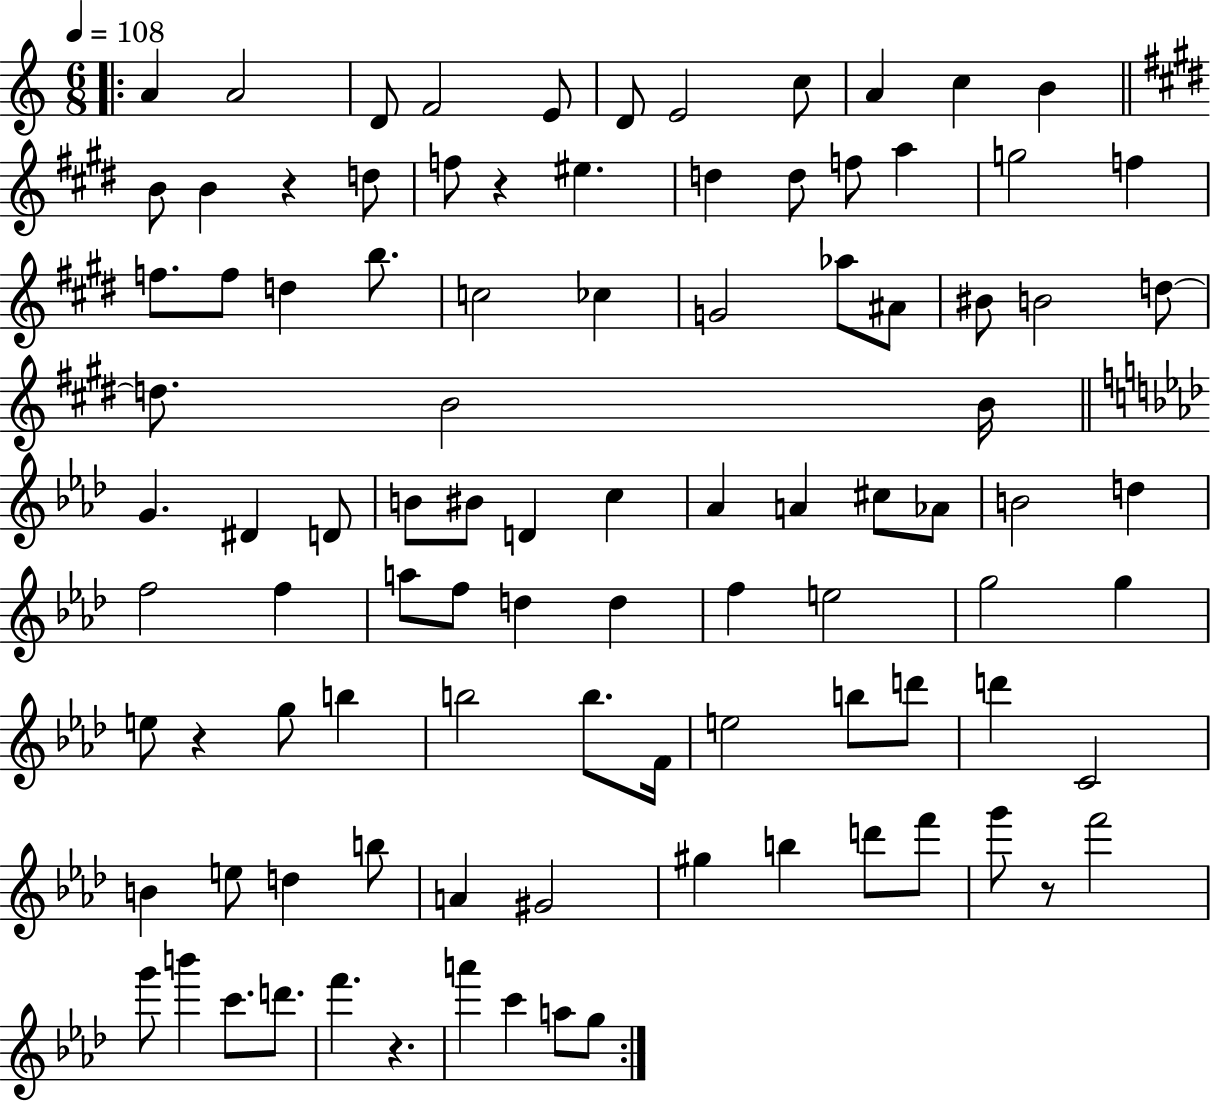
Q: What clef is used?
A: treble